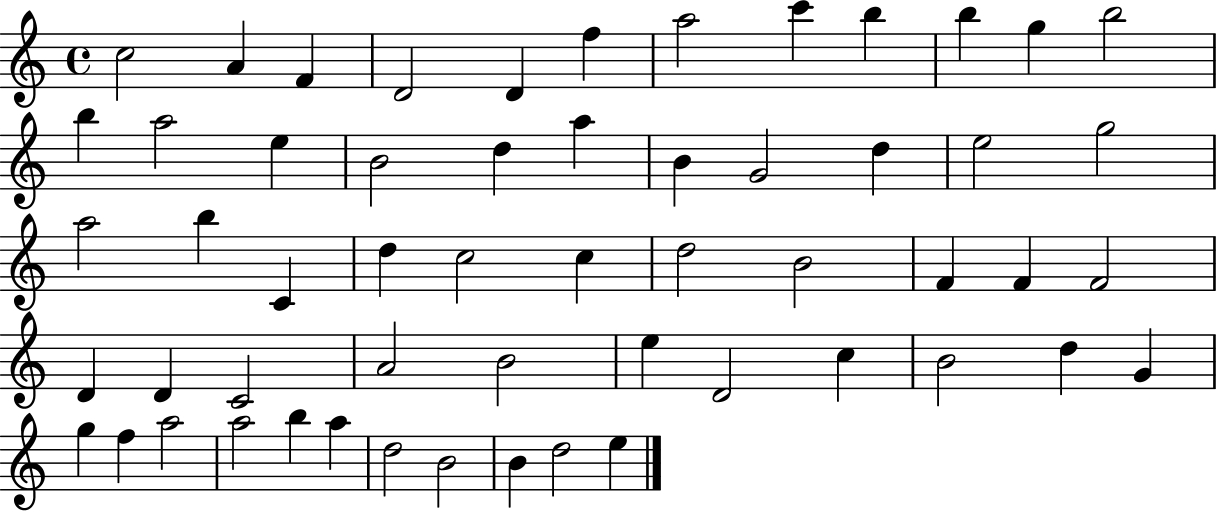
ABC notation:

X:1
T:
M:C
L:1/8
K:C
c4 A2 F2 | D4 D2 f2 | a4 c'2 b2 | b2 g2 b4 |
b2 a4 e2 | B4 d2 a2 | B2 G4 d2 | e4 g4 |
a4 b2 C2 | d2 c4 c2 | d4 B4 | F2 F2 F4 |
D2 D2 C4 | A4 B4 | e2 D4 c2 | B4 d2 G2 |
g2 f2 a4 | a4 b2 a2 | d4 B4 | B2 d4 e2 |]